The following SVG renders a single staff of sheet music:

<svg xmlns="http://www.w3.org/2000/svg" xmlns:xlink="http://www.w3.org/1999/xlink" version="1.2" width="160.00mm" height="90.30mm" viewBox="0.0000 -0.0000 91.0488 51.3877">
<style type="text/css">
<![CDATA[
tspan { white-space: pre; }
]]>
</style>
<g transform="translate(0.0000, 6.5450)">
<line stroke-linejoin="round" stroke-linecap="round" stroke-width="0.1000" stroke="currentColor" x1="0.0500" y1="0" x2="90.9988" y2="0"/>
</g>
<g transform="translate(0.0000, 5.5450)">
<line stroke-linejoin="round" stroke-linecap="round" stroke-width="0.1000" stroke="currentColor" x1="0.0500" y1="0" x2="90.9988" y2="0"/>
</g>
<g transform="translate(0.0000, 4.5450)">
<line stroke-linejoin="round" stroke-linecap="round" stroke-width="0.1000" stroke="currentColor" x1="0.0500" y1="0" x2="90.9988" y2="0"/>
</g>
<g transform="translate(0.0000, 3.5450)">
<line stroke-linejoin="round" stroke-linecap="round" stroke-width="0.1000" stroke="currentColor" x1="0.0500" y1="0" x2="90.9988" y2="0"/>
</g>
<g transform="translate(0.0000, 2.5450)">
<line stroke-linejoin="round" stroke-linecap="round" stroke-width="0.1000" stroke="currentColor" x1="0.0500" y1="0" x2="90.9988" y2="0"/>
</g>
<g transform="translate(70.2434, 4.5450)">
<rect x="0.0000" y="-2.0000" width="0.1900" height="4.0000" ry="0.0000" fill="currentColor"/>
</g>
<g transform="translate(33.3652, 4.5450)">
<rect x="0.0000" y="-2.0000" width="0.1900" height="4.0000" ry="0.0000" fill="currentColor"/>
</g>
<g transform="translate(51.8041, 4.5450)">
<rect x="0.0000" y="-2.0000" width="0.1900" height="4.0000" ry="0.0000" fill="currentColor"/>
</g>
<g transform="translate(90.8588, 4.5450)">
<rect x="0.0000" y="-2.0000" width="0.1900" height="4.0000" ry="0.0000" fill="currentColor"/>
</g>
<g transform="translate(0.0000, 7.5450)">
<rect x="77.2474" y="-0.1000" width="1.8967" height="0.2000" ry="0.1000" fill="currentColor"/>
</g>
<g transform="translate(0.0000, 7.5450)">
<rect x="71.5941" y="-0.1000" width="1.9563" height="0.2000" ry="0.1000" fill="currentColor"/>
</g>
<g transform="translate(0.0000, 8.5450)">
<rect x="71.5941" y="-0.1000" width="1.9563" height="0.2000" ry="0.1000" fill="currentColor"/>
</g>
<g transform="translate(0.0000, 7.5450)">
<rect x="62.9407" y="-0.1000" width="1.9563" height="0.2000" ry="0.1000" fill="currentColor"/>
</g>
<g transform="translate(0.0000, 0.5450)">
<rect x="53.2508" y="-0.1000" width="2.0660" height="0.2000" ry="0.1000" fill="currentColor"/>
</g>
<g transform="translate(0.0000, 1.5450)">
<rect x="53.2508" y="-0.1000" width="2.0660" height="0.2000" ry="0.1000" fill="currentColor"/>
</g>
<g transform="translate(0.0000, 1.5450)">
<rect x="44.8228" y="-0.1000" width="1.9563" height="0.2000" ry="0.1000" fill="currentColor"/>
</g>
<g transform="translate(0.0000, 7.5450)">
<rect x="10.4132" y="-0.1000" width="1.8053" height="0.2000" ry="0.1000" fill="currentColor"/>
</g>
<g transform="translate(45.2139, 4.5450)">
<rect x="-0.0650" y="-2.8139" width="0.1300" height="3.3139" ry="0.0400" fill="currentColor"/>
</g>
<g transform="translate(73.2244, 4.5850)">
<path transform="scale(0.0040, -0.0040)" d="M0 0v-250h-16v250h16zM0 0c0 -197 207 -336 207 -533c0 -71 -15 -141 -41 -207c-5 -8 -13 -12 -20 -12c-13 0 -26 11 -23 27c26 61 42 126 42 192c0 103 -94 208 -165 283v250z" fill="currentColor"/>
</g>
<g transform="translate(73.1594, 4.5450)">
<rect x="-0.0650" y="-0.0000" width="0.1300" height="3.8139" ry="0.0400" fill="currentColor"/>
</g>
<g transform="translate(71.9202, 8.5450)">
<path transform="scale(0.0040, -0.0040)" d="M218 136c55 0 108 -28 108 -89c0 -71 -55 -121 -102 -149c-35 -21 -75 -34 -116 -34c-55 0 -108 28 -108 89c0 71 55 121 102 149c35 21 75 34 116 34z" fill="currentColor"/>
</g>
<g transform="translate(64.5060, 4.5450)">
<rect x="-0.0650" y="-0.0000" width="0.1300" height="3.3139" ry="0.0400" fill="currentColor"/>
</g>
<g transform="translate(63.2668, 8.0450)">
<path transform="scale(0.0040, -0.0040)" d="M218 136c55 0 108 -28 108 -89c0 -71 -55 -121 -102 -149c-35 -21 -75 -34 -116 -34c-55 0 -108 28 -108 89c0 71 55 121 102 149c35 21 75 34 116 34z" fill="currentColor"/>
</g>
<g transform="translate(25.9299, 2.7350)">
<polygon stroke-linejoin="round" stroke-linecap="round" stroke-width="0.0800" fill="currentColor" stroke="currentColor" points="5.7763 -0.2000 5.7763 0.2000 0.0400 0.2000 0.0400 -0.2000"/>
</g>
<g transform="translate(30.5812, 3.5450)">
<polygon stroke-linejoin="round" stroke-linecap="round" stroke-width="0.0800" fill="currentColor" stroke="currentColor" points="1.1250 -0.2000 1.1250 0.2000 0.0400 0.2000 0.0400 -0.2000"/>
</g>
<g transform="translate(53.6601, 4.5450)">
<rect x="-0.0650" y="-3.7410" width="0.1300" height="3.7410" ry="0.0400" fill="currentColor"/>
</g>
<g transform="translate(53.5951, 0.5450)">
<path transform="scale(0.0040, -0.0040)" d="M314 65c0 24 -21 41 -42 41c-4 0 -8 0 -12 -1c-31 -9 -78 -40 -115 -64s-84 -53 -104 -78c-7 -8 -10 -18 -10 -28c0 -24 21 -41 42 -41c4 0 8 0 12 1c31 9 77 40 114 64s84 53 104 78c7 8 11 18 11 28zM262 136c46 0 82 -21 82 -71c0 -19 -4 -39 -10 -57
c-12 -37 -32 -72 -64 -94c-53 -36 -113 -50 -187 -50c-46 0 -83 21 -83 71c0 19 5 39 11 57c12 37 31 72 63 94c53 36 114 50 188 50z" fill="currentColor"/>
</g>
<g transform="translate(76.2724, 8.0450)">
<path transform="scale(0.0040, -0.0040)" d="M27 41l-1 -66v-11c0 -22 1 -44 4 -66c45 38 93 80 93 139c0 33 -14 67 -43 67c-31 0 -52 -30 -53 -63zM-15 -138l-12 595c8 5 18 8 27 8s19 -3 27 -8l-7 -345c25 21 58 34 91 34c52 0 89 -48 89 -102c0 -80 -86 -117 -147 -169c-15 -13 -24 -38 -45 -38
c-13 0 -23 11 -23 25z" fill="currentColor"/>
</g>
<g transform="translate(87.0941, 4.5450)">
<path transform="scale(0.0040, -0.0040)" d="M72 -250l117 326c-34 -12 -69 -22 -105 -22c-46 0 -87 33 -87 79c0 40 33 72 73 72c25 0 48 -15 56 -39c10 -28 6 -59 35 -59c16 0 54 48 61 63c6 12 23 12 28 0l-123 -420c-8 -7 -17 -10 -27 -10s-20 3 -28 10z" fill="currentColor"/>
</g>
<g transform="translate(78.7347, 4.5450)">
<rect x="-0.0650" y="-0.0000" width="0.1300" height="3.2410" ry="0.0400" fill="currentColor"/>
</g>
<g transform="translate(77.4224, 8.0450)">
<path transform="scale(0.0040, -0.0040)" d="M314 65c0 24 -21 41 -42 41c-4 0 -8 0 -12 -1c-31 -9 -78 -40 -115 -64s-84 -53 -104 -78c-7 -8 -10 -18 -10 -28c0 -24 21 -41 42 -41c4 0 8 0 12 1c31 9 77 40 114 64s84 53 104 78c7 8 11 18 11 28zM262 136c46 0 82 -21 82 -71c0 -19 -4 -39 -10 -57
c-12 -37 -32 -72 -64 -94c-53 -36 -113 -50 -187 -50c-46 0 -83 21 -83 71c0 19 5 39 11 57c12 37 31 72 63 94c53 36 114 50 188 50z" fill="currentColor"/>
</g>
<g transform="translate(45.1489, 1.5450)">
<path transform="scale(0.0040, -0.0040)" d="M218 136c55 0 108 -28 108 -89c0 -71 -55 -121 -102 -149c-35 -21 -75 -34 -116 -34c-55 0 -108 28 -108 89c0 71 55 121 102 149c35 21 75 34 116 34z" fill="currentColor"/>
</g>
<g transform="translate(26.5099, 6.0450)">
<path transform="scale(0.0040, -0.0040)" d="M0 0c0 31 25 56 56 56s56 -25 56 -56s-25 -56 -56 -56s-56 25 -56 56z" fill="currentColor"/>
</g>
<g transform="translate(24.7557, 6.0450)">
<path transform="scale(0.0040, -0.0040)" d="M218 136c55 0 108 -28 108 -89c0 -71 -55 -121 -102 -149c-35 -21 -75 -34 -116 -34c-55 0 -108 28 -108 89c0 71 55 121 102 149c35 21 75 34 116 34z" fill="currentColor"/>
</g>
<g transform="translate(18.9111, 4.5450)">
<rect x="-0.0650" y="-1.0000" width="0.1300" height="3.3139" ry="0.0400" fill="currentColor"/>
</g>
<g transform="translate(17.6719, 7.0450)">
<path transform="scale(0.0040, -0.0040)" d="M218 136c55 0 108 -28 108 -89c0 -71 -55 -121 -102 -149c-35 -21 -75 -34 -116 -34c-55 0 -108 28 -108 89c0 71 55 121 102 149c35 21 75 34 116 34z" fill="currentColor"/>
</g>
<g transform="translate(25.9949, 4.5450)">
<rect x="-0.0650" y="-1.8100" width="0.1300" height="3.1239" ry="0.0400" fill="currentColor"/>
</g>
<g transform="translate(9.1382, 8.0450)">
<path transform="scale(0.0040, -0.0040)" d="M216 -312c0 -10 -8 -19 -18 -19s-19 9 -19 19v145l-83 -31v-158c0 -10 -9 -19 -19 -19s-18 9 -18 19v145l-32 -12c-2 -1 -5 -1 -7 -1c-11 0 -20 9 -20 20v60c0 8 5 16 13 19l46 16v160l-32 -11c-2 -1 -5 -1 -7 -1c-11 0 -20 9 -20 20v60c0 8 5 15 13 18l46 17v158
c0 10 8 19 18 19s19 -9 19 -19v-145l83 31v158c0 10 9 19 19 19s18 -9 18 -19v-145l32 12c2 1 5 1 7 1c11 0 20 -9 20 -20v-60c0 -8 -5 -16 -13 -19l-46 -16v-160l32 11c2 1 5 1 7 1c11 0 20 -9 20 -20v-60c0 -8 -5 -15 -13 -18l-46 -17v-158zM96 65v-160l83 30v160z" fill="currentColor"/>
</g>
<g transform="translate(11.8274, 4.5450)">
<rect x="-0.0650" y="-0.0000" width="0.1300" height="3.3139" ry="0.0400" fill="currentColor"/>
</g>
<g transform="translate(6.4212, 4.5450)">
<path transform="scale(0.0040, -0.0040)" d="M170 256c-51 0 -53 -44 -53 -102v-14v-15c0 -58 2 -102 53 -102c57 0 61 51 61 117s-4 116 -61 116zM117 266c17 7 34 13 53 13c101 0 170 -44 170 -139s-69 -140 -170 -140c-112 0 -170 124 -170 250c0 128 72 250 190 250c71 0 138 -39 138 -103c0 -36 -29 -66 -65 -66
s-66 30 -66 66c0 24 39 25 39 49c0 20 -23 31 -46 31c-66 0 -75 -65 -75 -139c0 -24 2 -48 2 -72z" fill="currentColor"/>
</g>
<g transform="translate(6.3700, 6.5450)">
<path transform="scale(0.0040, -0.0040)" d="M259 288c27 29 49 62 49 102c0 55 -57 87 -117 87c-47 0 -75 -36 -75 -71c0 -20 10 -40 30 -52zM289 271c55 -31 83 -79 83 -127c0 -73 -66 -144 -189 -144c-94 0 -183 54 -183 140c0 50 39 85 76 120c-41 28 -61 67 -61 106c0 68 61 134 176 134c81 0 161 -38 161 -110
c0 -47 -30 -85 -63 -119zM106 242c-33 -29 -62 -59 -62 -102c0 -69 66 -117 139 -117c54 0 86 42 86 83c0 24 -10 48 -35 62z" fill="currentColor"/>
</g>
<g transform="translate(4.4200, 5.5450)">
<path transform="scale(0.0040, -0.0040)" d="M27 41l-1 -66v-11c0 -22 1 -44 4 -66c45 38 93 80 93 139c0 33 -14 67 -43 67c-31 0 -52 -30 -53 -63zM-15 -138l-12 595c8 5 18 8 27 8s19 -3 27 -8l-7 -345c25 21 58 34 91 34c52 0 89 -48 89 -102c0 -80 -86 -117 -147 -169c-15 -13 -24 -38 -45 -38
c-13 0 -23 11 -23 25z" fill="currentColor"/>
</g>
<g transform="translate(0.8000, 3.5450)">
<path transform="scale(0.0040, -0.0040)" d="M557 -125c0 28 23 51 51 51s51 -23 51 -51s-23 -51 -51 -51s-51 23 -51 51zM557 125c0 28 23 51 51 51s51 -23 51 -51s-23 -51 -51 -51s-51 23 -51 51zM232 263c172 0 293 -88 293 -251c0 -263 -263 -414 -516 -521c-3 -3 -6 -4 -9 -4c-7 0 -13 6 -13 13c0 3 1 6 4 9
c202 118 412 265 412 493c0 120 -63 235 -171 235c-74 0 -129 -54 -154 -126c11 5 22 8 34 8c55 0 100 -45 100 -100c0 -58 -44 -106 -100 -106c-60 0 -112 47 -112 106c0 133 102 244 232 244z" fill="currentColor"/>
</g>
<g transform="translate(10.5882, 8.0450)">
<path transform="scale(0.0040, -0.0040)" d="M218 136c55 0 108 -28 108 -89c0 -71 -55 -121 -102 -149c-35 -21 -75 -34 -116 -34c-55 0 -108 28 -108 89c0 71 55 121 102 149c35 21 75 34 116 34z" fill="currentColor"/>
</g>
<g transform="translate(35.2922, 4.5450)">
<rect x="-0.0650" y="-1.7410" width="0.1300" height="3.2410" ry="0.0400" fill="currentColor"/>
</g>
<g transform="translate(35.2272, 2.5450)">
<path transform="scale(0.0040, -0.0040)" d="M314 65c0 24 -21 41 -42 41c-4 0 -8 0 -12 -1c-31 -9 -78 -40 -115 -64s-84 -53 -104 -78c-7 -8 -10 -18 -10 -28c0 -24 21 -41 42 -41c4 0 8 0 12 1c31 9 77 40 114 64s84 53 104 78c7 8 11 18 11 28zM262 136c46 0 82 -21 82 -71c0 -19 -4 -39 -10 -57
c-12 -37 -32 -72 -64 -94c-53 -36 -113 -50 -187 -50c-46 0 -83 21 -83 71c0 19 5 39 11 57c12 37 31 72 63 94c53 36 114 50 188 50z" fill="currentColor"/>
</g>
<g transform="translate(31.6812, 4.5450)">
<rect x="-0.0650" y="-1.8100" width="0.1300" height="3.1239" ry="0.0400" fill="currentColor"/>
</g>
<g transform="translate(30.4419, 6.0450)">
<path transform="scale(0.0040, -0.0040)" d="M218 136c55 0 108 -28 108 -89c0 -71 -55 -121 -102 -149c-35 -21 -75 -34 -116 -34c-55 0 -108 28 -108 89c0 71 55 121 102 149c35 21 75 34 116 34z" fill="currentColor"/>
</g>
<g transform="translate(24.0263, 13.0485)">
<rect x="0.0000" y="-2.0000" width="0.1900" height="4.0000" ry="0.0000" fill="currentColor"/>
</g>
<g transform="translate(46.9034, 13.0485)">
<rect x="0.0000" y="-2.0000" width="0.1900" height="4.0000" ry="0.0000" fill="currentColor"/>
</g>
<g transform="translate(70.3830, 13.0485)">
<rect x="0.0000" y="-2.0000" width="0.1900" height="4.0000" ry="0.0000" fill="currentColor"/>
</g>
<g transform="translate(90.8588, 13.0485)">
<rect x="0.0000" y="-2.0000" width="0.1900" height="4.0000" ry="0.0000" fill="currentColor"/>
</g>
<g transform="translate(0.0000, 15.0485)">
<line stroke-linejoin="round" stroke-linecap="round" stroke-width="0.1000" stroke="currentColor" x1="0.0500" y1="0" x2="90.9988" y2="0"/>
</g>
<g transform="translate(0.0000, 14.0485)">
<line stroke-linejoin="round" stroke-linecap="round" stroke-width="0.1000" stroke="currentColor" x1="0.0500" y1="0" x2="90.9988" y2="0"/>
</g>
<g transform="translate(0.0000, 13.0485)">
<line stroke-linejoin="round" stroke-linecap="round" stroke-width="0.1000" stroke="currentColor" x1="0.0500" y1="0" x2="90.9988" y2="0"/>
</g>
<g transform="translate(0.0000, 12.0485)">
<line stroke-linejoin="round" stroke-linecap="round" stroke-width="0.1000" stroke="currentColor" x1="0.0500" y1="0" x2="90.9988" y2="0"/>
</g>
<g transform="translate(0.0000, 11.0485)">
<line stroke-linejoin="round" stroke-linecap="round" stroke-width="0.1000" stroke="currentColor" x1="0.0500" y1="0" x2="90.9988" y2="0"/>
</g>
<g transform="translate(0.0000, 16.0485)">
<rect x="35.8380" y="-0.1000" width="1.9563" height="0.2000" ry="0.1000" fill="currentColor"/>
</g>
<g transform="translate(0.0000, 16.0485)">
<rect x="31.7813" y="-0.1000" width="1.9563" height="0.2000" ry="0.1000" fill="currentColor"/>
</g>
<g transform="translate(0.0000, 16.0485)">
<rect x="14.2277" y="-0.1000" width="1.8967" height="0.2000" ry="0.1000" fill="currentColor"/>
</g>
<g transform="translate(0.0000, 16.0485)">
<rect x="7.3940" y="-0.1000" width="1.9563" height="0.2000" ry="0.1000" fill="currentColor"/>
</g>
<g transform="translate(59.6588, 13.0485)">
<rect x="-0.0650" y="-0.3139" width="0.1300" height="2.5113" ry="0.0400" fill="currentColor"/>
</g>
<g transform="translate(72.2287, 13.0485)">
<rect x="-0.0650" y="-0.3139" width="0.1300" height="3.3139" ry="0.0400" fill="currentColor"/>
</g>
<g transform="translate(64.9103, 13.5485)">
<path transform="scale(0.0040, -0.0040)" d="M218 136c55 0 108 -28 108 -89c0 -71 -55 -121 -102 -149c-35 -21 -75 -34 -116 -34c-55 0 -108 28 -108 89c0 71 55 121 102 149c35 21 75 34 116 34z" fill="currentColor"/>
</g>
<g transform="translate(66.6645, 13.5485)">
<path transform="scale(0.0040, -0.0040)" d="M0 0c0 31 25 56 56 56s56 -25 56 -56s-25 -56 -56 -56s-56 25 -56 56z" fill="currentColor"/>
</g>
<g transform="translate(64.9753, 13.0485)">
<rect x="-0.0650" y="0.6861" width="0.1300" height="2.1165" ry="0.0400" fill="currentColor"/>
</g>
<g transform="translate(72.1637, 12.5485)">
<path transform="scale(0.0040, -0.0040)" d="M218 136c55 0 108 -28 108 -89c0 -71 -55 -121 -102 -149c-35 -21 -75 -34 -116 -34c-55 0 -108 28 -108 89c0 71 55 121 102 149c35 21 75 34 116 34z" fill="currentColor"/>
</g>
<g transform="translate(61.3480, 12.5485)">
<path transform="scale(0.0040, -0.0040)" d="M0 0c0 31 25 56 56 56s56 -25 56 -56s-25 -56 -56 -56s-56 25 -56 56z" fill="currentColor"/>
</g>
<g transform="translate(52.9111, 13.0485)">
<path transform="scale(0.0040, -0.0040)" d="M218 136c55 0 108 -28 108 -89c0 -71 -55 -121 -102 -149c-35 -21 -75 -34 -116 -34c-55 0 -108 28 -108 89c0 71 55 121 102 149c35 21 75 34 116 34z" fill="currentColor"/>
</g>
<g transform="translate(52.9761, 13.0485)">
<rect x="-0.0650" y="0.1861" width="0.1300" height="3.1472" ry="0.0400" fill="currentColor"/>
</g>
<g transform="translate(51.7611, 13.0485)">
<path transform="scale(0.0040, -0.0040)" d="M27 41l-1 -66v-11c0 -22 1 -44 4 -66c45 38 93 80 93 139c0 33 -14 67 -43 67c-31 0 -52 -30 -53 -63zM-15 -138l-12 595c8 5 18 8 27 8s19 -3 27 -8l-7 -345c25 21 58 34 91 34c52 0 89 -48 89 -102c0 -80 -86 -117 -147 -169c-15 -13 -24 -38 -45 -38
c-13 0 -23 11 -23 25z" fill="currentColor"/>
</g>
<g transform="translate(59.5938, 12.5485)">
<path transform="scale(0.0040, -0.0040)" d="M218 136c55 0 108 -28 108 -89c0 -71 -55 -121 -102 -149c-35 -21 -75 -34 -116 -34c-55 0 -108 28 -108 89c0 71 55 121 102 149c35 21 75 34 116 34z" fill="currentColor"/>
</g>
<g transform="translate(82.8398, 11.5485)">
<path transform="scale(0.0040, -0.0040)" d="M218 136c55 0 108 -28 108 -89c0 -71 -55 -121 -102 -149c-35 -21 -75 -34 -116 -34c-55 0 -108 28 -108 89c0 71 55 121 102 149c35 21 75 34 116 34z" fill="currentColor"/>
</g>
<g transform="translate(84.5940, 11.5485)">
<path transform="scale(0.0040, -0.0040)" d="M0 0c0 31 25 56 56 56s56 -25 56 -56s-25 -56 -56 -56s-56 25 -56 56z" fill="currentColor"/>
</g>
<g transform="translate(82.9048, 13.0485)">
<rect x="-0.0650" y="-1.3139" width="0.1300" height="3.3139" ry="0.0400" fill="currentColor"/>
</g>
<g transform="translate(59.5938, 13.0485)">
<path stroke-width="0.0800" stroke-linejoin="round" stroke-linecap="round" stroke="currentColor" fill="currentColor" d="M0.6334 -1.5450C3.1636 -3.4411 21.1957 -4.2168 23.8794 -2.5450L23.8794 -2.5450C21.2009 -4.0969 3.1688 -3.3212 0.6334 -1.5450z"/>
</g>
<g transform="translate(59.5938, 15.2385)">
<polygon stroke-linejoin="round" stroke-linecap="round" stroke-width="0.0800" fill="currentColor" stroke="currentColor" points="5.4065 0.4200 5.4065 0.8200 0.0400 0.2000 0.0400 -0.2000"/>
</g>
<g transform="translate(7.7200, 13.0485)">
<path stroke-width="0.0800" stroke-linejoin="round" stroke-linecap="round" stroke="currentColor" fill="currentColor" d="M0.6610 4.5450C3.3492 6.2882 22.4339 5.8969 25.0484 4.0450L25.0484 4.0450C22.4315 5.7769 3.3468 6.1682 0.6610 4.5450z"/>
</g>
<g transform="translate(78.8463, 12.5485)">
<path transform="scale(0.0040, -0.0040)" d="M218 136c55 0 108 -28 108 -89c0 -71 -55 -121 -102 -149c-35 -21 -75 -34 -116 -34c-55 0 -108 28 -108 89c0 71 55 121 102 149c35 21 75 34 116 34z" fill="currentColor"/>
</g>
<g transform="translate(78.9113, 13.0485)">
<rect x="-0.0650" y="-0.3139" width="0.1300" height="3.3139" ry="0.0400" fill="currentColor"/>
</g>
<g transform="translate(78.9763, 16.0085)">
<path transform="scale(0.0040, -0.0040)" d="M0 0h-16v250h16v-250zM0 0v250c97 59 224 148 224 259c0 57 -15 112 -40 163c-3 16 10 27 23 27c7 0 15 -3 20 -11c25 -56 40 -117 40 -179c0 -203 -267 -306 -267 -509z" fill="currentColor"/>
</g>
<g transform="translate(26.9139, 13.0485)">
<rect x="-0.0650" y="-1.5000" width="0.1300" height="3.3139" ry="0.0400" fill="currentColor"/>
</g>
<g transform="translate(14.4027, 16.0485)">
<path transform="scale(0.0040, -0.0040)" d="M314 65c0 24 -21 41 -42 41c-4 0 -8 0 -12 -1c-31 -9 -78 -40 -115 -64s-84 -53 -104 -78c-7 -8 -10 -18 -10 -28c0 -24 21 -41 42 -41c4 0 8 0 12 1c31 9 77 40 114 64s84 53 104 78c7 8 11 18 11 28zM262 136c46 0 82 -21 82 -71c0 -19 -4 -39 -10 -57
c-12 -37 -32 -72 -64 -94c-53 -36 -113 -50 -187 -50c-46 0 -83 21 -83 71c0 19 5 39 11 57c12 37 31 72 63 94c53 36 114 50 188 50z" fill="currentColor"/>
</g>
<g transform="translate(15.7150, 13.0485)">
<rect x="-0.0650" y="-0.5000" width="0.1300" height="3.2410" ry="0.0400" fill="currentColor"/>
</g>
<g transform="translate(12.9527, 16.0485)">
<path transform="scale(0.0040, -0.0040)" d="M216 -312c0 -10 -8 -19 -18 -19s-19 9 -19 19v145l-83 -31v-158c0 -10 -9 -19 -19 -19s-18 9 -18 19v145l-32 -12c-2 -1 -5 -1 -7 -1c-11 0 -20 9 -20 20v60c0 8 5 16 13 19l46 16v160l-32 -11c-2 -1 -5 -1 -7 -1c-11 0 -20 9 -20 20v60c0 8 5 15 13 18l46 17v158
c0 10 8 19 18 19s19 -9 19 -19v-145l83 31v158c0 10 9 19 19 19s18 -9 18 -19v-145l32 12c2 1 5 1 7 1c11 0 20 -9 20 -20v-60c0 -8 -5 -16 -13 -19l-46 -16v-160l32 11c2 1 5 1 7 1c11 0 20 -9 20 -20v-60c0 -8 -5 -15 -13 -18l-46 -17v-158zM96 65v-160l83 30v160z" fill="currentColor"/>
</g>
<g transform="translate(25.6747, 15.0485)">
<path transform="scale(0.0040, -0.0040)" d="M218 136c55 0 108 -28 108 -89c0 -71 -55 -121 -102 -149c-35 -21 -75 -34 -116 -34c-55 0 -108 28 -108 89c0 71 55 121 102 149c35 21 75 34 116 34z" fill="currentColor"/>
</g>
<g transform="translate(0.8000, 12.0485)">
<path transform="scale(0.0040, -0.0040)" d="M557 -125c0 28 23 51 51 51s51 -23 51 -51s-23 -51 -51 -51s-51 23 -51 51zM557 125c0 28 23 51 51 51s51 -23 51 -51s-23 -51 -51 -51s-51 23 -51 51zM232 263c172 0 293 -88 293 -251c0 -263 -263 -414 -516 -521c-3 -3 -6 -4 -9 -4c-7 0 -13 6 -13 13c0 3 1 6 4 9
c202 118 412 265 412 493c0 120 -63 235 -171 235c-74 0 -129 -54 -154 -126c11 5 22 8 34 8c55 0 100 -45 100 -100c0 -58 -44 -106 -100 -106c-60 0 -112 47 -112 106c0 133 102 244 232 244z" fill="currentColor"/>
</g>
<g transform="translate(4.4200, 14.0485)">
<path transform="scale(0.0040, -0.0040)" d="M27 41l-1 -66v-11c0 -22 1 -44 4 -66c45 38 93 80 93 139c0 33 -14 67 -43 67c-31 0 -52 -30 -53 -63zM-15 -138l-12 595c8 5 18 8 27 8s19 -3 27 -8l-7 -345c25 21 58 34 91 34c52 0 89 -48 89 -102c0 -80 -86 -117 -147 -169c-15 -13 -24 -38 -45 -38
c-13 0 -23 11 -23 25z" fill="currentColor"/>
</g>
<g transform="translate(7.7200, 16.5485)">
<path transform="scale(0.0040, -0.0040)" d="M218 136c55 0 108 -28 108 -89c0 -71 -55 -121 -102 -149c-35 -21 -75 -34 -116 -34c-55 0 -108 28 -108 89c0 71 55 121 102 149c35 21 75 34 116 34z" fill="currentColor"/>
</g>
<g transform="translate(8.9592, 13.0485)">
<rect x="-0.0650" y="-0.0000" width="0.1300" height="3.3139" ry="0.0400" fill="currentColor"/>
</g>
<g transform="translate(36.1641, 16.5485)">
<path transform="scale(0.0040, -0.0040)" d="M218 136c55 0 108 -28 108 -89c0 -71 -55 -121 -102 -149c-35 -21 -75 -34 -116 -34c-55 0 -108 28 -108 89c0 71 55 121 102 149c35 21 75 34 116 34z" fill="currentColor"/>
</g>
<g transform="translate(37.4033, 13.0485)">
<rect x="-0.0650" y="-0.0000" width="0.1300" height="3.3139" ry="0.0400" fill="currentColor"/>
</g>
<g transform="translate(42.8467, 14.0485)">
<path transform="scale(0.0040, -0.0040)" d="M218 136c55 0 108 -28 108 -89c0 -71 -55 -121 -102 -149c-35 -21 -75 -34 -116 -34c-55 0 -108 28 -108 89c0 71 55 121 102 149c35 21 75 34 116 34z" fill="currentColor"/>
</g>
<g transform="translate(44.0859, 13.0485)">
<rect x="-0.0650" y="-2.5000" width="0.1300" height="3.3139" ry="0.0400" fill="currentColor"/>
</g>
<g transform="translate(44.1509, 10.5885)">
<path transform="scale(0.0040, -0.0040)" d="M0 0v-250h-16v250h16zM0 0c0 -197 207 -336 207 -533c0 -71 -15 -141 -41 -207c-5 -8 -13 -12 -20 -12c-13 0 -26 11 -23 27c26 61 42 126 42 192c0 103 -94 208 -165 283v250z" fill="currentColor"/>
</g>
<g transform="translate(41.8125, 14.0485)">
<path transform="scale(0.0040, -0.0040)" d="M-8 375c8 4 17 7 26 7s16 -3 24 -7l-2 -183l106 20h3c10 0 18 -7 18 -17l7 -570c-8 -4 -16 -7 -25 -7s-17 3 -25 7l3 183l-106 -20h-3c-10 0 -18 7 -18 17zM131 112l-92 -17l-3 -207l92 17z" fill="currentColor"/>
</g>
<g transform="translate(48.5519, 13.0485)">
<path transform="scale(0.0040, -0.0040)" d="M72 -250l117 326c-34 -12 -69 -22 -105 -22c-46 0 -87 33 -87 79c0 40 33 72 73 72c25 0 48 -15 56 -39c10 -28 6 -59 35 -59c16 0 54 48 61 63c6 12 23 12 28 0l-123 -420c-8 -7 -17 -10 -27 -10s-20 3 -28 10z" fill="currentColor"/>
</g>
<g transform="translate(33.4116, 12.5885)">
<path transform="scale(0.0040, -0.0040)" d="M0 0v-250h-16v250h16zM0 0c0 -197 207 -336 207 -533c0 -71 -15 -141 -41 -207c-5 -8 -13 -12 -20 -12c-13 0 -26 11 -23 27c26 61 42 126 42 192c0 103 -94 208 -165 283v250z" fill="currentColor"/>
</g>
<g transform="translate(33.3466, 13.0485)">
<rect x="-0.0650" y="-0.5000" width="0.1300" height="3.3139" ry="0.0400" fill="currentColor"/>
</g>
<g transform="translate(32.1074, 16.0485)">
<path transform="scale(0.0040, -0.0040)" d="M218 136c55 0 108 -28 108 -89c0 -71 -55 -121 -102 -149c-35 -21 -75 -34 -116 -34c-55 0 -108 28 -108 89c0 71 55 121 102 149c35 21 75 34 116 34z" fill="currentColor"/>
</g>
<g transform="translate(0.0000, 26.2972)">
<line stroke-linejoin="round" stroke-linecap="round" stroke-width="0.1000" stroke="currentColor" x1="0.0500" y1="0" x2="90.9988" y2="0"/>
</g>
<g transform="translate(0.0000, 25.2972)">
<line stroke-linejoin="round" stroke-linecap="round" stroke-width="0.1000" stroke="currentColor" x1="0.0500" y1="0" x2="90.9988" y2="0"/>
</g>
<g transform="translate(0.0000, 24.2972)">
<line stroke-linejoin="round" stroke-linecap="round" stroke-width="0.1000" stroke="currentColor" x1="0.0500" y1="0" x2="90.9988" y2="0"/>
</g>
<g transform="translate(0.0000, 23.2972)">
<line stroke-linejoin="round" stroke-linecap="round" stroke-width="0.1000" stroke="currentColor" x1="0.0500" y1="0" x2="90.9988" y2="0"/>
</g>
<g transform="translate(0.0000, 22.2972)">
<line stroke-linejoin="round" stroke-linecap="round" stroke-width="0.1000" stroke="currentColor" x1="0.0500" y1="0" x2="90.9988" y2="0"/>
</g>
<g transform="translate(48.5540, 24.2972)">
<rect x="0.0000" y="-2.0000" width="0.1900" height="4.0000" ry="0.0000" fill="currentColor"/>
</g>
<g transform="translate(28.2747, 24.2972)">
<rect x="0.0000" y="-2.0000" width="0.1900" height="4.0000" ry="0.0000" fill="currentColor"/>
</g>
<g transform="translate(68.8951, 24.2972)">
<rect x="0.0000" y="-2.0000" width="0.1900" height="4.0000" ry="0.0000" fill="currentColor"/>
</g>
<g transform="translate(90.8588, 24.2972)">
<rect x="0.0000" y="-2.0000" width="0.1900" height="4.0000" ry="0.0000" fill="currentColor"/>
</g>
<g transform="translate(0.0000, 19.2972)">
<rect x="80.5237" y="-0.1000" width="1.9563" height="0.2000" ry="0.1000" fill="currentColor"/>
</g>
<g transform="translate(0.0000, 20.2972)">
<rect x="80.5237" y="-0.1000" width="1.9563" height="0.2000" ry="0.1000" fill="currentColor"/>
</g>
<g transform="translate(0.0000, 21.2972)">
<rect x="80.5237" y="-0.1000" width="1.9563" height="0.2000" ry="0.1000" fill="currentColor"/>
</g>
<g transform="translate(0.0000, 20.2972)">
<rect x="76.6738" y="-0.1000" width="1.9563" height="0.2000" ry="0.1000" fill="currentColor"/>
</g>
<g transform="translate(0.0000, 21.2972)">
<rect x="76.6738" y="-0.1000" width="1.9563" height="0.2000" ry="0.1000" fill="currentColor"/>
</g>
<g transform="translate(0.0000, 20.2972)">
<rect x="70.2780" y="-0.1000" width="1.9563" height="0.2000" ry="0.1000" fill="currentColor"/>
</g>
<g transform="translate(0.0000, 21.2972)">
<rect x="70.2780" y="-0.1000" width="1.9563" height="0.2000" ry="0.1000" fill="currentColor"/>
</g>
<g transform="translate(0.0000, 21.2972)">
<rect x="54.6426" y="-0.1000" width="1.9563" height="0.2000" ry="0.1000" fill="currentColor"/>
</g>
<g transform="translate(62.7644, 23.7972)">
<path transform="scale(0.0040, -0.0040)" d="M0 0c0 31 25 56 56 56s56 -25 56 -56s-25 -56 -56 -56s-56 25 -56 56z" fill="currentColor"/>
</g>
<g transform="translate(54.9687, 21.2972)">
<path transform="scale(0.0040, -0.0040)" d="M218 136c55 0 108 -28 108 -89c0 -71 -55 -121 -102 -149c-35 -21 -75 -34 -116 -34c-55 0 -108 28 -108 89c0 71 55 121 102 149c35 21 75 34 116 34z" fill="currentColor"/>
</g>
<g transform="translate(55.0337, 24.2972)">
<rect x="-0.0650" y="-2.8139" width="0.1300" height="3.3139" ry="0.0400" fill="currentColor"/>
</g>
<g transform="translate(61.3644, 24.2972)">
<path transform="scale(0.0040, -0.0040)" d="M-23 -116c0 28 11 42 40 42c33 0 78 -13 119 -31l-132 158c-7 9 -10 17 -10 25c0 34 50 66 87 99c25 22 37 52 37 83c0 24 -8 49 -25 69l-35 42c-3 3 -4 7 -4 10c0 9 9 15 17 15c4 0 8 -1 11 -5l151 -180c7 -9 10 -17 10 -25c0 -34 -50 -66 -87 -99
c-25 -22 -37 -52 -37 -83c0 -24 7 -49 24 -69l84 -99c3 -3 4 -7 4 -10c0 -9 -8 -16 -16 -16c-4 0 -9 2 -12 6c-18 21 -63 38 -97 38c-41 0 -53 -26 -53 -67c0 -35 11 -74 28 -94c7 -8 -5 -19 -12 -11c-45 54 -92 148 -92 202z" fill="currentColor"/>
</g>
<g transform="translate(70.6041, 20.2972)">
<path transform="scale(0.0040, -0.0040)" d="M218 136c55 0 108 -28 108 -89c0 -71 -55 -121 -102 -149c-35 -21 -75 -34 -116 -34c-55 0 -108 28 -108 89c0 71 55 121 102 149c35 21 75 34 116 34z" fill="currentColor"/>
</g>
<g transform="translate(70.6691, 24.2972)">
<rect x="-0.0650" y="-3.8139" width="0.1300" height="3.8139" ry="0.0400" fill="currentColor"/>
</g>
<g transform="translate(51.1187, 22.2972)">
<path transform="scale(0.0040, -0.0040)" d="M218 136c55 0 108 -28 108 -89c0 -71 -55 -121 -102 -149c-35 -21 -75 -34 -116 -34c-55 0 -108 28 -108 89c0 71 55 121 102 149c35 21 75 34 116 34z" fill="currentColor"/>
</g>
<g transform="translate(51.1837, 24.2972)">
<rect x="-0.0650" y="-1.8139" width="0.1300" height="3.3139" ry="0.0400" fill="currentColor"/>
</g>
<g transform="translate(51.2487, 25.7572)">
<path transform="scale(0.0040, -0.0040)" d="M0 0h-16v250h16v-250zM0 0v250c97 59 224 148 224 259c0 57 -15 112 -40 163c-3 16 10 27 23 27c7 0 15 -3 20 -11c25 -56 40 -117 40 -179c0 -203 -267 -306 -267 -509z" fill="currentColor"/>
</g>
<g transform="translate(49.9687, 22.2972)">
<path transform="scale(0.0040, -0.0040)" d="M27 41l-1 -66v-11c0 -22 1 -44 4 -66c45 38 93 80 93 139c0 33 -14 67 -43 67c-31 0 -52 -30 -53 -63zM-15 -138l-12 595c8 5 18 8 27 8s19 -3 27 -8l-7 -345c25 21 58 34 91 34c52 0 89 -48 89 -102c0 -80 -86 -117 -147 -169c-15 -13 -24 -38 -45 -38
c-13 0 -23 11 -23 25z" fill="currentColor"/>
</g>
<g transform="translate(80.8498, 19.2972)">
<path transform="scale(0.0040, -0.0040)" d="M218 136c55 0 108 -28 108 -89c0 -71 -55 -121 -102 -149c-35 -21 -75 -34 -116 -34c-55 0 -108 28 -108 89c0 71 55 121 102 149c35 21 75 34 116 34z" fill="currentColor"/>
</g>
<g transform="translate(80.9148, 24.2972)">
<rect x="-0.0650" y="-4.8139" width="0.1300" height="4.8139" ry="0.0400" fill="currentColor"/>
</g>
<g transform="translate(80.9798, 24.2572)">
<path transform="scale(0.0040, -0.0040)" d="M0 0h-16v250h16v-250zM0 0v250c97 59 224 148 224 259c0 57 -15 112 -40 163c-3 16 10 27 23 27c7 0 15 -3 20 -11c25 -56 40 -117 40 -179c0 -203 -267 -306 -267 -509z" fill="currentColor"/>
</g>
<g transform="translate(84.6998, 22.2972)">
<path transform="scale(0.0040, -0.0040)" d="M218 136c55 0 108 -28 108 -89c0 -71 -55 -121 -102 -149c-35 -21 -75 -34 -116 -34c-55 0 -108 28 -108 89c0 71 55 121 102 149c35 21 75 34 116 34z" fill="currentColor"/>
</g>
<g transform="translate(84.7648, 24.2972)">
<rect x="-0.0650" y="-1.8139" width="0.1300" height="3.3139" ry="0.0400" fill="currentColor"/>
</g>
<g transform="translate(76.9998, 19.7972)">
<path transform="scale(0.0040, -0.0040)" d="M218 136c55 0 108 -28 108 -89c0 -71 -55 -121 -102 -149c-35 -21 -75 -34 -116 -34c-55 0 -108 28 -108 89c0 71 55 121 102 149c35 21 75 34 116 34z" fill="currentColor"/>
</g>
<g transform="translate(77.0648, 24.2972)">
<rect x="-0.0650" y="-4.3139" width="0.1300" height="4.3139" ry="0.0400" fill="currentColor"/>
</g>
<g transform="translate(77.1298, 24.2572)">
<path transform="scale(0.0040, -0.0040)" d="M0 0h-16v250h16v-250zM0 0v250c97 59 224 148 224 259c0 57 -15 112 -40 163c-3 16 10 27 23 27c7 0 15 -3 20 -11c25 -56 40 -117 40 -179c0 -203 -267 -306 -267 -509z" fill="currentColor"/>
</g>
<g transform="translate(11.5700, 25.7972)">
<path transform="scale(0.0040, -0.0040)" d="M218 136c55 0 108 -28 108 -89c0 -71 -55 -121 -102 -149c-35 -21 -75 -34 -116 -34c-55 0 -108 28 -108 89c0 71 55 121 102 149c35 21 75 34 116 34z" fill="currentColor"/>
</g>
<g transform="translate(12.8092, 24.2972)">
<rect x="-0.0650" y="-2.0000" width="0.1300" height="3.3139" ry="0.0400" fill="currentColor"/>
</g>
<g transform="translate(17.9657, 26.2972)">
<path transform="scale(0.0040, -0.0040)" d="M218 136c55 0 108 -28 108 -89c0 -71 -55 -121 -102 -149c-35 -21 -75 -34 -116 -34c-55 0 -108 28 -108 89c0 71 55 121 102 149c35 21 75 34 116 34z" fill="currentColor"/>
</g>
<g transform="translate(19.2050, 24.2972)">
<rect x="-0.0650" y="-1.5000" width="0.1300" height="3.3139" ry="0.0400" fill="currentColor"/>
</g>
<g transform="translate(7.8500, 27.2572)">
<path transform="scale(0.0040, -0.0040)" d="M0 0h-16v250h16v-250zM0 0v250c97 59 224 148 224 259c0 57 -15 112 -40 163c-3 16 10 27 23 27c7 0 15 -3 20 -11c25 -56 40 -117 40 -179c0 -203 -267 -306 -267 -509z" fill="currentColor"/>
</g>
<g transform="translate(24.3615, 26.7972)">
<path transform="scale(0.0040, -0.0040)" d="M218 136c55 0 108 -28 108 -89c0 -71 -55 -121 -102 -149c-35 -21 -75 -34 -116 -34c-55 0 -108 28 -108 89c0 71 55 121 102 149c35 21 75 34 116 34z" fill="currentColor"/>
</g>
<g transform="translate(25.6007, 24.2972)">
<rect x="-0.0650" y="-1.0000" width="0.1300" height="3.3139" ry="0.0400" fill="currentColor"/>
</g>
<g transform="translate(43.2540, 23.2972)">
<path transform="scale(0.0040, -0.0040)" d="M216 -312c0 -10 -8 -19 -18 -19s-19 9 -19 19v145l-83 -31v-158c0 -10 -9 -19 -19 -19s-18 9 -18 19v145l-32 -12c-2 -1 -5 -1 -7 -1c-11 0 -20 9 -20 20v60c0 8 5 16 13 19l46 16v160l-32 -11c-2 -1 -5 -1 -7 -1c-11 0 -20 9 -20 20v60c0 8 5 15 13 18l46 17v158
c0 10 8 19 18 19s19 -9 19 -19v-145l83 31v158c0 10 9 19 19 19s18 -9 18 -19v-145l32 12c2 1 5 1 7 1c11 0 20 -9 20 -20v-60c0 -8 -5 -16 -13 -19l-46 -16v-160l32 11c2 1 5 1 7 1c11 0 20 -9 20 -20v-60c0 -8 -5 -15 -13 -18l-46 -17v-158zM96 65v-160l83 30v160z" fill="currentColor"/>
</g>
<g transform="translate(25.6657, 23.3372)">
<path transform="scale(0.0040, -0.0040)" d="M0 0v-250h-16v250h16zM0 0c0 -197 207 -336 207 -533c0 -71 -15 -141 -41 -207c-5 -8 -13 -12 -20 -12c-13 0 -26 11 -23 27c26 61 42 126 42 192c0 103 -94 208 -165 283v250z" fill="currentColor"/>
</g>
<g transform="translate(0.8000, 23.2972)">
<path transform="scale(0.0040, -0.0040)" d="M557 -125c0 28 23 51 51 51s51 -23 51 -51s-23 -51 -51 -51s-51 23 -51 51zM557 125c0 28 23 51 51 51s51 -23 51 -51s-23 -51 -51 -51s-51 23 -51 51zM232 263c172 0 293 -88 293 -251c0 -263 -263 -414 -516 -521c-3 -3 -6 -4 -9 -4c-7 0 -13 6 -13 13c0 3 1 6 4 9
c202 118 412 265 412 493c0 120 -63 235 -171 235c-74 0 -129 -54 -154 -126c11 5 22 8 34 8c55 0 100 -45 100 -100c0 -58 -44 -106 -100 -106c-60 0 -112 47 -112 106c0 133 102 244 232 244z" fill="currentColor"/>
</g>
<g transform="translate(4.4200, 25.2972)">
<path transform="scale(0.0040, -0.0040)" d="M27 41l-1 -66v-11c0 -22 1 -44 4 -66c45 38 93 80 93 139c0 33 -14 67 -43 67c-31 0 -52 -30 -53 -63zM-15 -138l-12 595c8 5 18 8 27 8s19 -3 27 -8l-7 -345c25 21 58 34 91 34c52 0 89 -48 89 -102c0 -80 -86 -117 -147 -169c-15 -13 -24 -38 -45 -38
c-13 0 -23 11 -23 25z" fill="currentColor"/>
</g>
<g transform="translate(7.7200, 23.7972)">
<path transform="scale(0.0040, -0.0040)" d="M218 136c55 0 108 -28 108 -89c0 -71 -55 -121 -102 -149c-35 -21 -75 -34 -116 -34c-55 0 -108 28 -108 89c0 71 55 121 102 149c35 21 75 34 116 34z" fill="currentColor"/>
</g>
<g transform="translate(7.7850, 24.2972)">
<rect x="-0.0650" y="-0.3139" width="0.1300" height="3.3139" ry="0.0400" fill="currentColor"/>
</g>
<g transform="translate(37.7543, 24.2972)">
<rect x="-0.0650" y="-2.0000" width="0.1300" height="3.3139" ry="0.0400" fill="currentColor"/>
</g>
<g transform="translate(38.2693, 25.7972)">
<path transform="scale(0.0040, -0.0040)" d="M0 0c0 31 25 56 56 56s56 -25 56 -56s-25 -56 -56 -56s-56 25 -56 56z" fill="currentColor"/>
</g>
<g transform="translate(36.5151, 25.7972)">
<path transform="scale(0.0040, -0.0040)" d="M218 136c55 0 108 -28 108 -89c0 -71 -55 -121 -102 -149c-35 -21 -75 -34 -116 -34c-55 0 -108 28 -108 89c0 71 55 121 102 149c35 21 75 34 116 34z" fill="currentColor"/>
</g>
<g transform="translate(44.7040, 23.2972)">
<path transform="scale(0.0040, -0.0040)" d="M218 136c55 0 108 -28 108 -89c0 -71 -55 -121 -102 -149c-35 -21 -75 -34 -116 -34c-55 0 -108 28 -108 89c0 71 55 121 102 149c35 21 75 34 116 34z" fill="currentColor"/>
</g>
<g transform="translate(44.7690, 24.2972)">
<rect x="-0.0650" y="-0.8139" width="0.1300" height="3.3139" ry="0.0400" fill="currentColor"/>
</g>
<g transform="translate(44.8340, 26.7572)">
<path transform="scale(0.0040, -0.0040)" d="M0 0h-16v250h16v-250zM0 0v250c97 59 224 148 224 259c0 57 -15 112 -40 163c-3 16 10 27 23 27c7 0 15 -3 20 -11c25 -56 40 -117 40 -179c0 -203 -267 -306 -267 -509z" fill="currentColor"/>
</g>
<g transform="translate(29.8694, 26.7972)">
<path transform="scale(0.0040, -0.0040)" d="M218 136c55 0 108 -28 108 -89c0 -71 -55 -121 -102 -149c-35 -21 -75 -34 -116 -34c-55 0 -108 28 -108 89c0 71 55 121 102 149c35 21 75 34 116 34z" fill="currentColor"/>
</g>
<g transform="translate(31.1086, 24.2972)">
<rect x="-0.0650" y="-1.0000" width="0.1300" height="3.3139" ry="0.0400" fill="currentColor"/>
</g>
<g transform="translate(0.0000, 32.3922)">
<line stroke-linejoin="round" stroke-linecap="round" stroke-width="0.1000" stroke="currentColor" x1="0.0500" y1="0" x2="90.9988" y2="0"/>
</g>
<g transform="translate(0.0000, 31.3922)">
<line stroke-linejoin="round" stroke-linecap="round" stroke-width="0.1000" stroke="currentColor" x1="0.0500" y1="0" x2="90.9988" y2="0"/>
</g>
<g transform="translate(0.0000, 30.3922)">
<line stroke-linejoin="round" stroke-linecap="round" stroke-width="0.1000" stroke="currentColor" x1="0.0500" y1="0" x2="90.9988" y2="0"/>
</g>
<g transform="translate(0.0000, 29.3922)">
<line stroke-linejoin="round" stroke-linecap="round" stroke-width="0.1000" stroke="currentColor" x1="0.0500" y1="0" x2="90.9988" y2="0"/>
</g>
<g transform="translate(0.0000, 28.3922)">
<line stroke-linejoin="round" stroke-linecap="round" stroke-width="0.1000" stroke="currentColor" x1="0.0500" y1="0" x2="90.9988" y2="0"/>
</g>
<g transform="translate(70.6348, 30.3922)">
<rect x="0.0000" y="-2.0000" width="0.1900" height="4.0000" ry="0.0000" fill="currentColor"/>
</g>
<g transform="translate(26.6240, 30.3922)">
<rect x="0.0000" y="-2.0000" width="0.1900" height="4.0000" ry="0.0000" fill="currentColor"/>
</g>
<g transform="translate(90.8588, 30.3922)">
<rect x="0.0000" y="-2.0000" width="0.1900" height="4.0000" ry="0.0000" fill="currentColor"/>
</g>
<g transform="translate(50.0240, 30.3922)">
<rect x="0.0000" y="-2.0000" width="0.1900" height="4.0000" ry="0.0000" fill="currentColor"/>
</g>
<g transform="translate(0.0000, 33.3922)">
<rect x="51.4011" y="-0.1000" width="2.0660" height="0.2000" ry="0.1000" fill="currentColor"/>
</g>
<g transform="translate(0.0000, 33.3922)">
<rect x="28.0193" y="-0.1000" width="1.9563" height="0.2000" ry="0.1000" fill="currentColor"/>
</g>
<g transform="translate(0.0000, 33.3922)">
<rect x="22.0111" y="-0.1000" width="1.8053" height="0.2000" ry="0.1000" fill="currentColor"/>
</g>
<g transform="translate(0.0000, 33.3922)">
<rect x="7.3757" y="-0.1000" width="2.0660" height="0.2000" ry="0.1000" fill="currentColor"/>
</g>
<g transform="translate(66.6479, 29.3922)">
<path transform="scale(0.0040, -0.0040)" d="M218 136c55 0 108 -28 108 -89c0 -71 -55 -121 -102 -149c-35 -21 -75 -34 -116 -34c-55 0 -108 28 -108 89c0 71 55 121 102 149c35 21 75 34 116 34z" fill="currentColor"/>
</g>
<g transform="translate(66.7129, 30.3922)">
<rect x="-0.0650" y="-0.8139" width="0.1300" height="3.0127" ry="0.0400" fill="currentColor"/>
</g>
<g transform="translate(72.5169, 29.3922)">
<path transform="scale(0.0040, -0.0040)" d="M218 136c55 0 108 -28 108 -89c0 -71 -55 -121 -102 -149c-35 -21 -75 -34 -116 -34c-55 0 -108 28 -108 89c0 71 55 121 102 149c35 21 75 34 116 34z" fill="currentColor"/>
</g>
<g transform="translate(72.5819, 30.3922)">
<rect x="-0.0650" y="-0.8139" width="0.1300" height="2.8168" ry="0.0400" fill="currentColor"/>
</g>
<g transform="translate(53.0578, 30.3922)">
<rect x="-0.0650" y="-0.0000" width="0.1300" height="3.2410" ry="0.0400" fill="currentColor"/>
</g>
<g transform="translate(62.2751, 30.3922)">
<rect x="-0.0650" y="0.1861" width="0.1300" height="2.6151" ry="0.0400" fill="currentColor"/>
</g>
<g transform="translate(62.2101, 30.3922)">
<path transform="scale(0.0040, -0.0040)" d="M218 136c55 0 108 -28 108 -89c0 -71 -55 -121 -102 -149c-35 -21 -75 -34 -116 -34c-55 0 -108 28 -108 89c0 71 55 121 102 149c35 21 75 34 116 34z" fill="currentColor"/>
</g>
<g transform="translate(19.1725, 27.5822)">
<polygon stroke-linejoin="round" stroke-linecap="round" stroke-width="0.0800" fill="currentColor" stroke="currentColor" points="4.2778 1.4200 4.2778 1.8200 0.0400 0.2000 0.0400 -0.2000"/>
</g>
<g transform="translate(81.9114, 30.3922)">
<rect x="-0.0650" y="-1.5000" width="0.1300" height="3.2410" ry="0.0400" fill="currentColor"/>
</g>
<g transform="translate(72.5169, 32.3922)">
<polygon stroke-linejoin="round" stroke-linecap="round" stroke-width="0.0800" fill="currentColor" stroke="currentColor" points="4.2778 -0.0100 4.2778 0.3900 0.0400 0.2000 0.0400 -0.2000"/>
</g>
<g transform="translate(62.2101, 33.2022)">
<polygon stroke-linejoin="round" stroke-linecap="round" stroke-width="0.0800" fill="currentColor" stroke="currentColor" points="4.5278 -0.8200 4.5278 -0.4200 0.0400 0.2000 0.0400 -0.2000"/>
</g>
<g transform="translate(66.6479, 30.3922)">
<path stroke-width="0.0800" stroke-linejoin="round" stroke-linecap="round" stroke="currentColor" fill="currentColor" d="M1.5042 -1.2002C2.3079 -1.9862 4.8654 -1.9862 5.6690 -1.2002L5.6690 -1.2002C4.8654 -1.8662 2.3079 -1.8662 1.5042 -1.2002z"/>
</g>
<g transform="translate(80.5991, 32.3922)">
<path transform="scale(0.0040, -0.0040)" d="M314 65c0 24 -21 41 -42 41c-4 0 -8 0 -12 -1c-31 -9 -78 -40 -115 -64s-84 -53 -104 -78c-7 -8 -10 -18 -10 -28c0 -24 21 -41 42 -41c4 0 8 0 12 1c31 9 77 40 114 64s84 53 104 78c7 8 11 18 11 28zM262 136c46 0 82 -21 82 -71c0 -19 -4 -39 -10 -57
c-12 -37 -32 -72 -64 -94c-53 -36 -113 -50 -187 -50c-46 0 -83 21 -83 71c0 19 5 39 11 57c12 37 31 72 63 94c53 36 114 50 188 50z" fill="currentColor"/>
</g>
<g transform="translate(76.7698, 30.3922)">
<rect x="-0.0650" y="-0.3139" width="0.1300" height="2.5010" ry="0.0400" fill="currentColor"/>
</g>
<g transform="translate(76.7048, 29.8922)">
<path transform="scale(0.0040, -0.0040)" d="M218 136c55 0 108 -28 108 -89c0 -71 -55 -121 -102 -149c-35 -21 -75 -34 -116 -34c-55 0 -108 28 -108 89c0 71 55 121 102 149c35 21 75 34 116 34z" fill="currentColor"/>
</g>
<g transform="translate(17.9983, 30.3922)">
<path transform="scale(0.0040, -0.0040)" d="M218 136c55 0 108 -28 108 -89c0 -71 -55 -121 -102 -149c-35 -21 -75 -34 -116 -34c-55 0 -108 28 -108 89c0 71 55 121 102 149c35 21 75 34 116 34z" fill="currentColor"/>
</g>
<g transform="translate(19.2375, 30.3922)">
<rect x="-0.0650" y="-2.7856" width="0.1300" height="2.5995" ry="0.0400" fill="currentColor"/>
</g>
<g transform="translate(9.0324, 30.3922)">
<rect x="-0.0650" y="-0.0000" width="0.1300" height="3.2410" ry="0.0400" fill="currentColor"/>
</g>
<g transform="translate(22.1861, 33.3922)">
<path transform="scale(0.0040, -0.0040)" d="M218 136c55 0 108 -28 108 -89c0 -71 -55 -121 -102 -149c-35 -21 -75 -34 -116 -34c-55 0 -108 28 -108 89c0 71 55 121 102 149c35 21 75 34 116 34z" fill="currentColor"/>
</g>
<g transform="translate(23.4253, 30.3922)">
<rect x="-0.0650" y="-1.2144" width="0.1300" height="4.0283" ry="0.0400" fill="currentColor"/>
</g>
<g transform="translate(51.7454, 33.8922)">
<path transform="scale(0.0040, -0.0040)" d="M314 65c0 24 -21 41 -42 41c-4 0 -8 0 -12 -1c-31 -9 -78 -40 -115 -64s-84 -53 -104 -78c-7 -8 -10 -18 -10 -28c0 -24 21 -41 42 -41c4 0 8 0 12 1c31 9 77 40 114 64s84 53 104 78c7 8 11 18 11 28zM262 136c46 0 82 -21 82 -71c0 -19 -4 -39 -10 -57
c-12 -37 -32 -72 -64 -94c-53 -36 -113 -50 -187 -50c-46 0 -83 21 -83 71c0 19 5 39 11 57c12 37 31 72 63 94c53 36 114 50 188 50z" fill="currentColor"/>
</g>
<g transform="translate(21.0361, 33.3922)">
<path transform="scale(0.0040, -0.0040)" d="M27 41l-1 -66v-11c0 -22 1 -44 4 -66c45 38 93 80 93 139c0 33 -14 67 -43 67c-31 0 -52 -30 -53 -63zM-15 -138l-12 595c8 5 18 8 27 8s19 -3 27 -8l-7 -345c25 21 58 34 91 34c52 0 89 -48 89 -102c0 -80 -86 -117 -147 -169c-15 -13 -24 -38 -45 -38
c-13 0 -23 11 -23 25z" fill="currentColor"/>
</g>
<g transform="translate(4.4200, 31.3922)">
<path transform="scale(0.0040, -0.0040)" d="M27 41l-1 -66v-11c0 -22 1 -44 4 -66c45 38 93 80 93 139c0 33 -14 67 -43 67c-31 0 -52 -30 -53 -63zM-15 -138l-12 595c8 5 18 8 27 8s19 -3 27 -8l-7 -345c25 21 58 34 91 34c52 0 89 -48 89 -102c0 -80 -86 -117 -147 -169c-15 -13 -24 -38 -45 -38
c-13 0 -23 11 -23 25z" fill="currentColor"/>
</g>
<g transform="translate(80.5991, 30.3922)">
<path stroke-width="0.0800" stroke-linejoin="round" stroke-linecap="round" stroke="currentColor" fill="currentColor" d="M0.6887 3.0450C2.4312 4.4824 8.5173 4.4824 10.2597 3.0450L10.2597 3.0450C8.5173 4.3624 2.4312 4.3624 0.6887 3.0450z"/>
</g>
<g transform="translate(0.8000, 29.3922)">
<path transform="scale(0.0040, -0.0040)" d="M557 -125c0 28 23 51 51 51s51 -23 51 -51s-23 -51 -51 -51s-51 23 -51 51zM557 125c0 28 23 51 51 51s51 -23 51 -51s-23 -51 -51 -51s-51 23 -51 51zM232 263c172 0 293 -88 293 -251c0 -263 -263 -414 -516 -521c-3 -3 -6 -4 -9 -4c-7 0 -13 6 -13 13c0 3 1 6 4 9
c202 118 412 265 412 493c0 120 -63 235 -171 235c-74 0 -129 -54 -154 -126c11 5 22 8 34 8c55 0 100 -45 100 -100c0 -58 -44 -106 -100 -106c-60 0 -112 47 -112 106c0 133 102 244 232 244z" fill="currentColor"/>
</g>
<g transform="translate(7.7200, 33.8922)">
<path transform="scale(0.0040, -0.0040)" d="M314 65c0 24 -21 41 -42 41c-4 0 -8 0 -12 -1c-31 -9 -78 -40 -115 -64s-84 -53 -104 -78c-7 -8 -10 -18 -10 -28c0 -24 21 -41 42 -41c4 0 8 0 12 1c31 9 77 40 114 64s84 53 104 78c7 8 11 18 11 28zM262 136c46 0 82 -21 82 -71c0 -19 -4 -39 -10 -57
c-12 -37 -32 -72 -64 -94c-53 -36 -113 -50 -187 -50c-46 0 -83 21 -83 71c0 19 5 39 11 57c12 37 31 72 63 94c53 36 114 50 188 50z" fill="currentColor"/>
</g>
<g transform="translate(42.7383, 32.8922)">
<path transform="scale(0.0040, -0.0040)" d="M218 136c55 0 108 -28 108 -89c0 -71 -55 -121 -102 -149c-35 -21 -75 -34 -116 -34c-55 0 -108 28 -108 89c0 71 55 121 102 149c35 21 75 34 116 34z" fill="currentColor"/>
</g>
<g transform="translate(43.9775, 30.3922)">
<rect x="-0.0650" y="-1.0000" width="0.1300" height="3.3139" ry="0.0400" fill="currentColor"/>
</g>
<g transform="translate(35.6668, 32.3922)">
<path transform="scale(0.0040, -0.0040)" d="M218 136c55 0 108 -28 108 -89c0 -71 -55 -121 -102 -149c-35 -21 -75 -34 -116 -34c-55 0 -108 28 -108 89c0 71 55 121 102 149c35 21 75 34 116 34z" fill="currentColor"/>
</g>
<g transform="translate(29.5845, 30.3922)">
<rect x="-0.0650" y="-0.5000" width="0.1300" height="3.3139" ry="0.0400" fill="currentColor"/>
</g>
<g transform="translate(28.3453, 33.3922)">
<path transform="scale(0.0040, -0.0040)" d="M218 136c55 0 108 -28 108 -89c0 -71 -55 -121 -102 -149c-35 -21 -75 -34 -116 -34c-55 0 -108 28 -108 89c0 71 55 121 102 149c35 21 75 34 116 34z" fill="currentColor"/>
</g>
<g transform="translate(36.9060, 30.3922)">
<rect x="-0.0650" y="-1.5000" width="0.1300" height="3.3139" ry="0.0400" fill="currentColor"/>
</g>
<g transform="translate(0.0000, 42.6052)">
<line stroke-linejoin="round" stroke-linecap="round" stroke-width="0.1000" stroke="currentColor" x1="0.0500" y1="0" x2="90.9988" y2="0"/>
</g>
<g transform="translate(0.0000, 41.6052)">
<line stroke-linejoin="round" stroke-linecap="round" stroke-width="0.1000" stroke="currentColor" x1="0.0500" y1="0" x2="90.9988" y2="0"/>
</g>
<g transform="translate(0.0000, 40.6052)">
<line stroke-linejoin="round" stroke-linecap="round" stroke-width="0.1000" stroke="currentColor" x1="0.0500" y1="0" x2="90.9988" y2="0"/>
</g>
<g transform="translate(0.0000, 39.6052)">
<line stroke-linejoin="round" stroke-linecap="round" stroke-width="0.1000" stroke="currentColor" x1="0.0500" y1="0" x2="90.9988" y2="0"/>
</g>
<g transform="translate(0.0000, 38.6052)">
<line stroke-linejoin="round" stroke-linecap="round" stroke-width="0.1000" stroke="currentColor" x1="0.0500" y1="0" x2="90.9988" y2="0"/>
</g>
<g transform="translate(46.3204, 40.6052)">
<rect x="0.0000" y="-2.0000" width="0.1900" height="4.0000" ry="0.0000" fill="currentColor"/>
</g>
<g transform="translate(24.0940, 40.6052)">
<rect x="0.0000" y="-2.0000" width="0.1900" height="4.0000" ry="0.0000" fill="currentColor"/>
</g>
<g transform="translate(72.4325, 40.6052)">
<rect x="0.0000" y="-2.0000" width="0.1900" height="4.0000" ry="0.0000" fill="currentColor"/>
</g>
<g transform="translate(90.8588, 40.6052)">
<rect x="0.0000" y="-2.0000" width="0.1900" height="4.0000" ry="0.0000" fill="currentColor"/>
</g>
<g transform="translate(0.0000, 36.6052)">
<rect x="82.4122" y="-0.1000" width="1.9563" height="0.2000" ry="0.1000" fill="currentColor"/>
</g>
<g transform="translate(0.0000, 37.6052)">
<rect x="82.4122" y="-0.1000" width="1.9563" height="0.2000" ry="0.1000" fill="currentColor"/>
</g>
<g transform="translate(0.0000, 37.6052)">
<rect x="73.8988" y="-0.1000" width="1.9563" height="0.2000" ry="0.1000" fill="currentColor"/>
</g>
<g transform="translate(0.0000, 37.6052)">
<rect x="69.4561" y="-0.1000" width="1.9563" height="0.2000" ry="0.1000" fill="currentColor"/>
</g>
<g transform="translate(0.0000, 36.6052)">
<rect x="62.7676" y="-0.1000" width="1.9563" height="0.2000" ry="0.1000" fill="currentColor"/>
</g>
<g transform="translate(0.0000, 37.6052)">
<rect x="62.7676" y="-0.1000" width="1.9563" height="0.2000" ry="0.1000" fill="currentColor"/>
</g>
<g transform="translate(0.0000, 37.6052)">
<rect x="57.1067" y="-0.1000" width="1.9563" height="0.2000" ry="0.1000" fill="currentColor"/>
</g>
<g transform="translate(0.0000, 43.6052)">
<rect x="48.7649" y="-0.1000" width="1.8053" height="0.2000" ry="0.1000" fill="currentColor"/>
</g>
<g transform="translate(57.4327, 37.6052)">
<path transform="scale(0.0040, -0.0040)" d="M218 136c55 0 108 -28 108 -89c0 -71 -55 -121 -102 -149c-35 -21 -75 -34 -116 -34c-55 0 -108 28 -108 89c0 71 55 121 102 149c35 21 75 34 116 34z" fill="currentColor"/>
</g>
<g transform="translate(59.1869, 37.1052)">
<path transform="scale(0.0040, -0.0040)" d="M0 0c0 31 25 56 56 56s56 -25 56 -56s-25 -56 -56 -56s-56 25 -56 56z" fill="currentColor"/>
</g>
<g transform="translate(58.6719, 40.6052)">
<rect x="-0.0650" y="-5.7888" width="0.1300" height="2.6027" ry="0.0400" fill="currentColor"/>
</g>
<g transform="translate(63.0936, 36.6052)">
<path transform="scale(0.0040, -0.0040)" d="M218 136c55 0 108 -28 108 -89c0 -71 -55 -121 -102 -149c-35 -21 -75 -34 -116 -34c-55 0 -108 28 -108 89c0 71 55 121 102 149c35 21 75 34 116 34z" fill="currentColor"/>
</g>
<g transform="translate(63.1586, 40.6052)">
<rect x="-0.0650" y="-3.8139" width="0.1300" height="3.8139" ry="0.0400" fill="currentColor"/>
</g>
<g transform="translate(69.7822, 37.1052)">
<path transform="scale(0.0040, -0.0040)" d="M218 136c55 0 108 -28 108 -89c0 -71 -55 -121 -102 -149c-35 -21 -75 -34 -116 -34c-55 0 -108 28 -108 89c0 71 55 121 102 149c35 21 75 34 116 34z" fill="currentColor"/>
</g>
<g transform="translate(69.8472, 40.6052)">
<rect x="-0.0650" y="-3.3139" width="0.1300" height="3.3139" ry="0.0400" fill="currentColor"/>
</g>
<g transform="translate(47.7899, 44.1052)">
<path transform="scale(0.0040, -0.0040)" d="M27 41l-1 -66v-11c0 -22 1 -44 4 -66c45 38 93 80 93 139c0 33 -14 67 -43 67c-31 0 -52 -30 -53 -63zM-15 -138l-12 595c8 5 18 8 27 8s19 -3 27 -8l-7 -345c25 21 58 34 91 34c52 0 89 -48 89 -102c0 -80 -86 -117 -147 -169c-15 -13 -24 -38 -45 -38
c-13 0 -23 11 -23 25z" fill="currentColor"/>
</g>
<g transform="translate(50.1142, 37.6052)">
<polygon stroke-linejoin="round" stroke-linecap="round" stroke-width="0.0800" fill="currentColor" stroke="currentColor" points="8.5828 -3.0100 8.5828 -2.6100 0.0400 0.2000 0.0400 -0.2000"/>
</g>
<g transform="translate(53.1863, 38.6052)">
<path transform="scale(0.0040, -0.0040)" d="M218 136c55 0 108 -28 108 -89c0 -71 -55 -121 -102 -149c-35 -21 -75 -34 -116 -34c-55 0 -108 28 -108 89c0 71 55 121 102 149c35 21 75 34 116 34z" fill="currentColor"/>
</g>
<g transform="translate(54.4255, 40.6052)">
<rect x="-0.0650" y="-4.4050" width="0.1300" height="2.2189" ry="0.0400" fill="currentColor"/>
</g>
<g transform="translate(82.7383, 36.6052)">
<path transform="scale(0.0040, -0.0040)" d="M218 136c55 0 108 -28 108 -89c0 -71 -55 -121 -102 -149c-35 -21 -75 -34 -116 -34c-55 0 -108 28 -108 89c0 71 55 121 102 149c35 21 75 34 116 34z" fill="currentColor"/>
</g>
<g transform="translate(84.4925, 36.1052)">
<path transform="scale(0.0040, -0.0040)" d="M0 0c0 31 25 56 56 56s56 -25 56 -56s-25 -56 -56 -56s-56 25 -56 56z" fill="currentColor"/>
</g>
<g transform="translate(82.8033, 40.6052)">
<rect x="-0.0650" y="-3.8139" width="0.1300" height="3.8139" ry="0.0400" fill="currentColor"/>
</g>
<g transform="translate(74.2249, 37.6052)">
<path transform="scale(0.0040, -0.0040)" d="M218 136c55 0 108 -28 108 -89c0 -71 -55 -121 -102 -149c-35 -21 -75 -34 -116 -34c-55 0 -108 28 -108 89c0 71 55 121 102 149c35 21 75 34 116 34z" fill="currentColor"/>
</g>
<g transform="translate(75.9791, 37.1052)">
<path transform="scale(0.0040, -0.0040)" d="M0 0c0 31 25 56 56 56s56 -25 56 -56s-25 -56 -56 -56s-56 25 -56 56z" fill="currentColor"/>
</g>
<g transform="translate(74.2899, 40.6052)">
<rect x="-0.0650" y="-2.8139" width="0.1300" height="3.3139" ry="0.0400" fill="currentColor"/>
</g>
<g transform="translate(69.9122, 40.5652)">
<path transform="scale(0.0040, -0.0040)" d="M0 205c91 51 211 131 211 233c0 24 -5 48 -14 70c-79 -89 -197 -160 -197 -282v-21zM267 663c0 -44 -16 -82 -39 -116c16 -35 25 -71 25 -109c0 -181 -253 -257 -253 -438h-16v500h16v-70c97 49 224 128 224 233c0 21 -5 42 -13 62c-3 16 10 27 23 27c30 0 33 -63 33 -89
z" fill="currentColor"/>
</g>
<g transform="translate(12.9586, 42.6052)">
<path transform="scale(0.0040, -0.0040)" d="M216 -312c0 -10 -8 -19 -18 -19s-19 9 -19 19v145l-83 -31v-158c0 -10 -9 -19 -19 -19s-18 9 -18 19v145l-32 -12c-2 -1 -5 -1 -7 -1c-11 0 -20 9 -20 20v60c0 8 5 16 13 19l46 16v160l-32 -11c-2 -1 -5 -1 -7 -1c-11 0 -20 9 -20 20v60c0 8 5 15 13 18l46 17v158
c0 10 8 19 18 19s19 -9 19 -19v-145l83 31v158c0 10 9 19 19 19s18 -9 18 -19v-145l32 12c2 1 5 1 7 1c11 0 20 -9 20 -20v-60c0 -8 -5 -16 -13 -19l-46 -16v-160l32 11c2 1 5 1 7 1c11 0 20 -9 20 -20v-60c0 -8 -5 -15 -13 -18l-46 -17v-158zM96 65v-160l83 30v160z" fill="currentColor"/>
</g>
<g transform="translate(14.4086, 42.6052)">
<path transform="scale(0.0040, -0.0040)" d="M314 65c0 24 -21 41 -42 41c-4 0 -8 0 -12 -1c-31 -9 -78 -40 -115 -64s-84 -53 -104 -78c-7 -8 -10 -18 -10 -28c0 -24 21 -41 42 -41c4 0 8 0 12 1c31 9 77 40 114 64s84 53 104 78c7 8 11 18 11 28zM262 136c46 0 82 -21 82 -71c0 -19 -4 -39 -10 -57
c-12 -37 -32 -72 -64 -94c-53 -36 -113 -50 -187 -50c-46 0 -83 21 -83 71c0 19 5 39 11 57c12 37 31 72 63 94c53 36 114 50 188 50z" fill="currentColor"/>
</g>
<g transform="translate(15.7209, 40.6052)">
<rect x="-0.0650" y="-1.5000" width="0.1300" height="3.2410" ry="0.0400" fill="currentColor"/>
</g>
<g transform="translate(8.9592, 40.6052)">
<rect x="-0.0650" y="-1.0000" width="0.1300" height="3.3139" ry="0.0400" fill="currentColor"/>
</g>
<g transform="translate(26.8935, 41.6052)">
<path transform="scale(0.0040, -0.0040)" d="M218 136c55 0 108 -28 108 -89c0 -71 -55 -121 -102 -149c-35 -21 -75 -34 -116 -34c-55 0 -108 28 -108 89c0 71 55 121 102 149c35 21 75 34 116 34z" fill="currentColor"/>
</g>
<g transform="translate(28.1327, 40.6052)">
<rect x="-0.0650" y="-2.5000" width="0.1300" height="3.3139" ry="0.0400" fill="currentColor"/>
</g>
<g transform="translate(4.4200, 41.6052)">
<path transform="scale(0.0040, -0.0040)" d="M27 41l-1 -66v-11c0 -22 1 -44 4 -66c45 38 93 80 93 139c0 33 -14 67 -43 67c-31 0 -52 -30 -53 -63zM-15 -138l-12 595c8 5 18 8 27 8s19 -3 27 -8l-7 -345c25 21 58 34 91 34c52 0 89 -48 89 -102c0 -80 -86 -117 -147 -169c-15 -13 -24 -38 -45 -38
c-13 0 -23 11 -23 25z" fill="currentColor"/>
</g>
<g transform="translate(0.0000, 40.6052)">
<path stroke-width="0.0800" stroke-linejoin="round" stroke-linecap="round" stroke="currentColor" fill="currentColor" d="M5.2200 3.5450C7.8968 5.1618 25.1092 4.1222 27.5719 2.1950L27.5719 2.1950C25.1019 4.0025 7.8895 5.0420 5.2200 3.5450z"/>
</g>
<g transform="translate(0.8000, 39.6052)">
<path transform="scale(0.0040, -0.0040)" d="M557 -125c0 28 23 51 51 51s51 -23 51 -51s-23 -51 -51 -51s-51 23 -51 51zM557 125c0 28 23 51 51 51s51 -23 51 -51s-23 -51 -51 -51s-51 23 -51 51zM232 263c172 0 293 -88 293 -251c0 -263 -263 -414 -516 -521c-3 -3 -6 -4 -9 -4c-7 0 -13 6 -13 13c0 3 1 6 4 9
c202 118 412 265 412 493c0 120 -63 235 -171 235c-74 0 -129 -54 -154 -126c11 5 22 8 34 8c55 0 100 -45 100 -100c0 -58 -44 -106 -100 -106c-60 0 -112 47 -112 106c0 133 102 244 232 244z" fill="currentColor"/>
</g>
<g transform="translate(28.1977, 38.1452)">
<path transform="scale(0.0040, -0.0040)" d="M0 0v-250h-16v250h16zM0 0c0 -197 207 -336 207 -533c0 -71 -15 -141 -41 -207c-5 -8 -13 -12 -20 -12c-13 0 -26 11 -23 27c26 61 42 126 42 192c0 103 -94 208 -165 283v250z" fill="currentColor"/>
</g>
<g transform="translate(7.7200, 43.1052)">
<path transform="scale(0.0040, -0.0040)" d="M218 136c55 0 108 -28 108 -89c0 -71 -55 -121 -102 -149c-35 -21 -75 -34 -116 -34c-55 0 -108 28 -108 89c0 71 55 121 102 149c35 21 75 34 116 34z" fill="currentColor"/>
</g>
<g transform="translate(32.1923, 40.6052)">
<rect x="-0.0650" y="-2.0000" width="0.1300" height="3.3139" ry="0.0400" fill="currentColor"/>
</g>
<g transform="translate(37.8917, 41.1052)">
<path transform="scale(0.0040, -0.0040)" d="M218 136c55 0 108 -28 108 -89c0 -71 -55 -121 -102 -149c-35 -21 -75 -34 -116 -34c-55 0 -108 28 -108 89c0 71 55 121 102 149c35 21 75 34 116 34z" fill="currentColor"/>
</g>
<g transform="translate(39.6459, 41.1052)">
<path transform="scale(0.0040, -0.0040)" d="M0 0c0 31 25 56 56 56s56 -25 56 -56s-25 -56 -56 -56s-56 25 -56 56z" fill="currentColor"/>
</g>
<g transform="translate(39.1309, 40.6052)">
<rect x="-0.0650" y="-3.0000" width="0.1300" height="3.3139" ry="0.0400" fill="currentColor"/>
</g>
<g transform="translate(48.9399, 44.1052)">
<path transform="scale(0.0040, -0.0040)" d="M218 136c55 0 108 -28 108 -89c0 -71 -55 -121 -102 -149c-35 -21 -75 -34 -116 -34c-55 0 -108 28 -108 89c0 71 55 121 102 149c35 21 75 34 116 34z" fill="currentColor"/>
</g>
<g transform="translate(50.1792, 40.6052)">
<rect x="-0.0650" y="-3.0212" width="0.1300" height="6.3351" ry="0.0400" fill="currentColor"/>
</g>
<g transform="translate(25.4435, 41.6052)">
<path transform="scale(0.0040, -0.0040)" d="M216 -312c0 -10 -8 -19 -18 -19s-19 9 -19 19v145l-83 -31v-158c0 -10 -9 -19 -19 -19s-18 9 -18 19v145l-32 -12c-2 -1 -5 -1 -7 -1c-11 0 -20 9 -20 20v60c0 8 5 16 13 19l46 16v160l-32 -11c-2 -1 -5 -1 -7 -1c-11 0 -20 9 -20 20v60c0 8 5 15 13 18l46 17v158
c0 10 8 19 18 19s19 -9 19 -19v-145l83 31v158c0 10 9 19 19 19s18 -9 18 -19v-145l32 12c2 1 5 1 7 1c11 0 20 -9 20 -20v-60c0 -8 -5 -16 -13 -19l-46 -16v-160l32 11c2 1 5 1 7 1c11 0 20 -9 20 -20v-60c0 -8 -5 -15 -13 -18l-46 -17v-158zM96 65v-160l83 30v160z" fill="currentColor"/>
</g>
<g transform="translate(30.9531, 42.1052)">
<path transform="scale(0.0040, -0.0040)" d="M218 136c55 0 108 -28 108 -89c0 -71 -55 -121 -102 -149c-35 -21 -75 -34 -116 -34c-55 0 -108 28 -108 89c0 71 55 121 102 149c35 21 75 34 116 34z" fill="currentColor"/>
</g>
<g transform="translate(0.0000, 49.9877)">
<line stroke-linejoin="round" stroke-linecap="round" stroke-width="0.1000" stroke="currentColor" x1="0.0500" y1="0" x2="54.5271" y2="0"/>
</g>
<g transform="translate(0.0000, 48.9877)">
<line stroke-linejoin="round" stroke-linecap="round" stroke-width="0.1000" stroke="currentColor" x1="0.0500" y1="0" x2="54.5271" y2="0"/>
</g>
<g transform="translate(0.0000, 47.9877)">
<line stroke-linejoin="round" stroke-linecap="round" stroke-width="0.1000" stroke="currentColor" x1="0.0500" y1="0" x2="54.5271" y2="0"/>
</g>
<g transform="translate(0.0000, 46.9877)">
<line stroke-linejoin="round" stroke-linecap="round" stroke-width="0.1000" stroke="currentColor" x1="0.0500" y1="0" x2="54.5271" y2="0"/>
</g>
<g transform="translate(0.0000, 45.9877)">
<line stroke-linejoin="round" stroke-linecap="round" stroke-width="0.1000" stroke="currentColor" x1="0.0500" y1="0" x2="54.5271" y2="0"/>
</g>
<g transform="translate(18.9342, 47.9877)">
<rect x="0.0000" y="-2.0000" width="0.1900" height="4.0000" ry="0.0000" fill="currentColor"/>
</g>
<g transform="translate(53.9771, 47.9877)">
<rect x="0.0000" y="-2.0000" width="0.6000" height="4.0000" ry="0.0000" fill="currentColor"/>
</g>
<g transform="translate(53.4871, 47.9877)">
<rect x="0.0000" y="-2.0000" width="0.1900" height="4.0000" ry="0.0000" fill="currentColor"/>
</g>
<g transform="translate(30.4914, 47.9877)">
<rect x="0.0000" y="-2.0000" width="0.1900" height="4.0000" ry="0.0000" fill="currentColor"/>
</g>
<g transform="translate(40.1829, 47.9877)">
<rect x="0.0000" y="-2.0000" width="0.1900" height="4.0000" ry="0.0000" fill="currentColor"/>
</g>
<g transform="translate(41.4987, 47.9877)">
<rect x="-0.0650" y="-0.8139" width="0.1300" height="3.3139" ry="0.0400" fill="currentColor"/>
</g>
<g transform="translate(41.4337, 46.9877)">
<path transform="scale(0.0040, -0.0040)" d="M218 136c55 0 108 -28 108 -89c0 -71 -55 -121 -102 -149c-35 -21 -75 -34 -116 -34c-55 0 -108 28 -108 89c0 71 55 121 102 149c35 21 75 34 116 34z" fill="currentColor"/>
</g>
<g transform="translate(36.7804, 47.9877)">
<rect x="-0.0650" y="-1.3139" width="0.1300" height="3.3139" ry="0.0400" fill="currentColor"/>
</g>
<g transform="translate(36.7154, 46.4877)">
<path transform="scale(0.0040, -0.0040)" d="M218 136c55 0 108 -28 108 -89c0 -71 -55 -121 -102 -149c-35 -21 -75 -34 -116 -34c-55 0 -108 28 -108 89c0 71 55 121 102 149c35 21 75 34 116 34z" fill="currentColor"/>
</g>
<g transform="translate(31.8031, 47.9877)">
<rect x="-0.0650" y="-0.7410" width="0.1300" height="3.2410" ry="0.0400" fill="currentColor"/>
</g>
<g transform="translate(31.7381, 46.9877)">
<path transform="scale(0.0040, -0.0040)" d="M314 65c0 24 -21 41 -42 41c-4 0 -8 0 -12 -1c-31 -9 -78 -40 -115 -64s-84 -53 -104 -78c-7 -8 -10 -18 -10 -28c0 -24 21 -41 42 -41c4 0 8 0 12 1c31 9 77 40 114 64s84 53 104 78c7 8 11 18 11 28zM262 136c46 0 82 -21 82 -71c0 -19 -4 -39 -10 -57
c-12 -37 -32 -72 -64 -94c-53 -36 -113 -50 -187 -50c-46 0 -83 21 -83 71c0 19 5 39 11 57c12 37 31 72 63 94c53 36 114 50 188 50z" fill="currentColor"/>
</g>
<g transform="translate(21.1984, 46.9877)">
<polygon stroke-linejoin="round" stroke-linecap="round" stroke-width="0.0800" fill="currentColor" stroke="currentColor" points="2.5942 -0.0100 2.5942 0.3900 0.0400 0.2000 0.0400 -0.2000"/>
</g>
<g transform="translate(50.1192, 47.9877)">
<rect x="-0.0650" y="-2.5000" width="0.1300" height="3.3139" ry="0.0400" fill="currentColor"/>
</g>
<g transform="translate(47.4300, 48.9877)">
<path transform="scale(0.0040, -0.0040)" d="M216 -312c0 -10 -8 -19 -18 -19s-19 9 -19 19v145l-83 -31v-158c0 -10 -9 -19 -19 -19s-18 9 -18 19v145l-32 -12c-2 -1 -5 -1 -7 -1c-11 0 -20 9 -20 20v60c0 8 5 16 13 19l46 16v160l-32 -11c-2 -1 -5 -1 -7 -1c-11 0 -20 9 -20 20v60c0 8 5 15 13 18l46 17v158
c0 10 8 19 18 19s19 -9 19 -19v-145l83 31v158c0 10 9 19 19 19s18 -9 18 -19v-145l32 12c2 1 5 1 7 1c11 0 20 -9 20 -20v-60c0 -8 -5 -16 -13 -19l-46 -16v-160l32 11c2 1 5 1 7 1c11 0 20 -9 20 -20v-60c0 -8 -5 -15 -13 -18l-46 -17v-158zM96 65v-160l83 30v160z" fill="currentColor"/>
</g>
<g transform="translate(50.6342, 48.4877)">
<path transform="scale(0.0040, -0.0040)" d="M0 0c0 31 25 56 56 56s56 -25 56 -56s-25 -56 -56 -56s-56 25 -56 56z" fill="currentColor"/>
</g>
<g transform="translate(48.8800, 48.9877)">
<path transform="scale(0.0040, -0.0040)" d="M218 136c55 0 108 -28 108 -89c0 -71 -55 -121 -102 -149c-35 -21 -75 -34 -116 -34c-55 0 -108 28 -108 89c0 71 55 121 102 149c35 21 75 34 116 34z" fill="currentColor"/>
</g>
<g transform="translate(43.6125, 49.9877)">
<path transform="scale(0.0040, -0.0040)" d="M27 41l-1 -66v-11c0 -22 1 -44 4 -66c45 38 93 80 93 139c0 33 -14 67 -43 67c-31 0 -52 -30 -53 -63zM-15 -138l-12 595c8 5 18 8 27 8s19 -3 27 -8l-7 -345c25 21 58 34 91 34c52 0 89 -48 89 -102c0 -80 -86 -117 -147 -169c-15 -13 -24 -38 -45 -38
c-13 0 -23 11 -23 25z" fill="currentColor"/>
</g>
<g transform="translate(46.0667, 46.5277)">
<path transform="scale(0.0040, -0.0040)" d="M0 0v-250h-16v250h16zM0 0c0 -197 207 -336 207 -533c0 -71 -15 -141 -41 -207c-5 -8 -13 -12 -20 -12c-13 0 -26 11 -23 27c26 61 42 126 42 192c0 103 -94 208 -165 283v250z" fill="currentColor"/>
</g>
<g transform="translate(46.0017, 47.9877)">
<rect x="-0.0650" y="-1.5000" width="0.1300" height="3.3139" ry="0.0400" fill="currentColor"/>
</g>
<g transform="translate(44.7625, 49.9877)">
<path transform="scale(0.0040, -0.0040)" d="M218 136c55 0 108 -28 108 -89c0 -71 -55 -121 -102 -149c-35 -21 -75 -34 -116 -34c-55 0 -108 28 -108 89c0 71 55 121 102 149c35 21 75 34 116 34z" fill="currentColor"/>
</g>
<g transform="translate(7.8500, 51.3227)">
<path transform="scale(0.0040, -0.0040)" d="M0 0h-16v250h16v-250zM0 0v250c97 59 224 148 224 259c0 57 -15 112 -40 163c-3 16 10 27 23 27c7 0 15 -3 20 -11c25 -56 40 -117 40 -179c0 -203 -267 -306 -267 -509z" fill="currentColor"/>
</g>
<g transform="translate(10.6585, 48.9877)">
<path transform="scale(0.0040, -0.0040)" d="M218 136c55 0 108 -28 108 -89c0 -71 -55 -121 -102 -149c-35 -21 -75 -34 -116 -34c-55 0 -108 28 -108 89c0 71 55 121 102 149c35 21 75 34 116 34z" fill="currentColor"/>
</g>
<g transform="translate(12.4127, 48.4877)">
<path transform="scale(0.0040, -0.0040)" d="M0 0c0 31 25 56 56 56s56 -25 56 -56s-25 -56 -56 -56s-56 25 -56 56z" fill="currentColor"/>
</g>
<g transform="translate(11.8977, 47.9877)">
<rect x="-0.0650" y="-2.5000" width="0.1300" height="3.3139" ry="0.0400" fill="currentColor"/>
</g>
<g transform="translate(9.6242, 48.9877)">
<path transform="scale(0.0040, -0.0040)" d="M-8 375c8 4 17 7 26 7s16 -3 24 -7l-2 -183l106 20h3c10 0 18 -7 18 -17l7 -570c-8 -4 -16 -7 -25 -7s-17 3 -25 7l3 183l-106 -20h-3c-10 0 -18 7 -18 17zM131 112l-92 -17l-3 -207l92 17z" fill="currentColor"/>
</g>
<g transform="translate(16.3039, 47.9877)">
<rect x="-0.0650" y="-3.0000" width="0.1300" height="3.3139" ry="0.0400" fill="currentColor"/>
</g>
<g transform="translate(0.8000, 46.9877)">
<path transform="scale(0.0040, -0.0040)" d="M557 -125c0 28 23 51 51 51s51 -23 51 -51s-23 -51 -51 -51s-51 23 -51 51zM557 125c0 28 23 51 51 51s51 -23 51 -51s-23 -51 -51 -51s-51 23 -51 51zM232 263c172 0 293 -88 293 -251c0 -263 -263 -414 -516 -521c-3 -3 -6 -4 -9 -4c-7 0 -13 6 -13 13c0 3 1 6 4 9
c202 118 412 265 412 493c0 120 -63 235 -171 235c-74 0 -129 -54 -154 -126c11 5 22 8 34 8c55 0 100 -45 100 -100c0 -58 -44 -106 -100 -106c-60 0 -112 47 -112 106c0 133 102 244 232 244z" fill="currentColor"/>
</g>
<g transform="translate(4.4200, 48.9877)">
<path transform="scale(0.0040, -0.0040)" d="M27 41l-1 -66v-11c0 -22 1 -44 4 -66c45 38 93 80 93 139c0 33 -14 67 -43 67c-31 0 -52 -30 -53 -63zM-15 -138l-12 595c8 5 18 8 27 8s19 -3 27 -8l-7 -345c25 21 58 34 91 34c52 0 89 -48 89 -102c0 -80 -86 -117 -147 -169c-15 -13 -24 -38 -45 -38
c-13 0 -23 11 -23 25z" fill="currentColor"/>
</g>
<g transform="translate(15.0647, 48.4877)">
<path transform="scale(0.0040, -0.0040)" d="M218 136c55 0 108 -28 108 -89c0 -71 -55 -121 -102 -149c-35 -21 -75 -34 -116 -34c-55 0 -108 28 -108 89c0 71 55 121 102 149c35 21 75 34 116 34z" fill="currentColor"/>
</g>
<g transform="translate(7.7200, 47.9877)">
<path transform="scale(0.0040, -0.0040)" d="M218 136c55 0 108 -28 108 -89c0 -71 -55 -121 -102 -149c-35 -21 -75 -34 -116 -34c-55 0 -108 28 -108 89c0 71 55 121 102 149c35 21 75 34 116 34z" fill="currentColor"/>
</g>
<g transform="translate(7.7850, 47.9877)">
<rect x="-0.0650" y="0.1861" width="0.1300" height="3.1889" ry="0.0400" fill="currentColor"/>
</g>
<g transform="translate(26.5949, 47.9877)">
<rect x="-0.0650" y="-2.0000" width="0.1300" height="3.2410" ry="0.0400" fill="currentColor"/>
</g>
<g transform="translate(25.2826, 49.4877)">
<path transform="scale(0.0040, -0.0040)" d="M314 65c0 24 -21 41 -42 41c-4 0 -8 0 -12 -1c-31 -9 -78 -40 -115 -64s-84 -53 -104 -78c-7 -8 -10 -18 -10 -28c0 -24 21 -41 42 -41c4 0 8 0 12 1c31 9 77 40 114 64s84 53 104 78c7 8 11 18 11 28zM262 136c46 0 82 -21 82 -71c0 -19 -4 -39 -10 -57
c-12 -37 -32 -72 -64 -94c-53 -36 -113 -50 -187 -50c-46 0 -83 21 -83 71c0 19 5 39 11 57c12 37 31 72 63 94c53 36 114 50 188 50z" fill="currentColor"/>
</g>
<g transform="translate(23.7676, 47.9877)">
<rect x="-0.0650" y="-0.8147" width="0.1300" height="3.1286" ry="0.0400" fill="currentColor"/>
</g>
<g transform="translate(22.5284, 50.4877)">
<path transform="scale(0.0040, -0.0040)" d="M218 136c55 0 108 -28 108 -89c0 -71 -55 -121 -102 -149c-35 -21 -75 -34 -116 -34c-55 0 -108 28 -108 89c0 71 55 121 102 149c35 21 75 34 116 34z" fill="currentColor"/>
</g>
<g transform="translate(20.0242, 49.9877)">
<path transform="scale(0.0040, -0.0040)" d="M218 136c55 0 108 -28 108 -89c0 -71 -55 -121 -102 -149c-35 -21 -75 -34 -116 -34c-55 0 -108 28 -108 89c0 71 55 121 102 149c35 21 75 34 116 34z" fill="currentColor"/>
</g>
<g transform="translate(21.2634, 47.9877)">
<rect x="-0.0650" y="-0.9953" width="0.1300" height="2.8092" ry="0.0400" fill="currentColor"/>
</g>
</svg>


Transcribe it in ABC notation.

X:1
T:
M:6/8
L:1/8
K:F clef=bass
^D,,2 F,,2 A,,3/2 A,,/2 | A,4 C2 | E4 D,,2 | C,, _D,,4 z |
(D,,2 ^E,,4 | G,,2 E,,) D,,2 =B,, | z _D,2 (E,3/2 C,3/2 | E,2 E, G,3) |
E, A,,2 G,,2 F,, | F,,2 A,,3 ^F, | _A, C2 z3 | E2 F G A,2 |
D,,4 D, _E,, | E,,2 G,,2 F,,2 | D,,4 D, F,- | F, E, (G,,4 |
F,,2 ^G,,4 | ^B,,) A,,2 C,3 | _D,, A, C3/2 E2 =D/2 | C3 E3 |
D, =B,,3 C,2 | G,, F,, A,,4 | F,4 G,2 | F,2 _G,, ^B,,3 |]